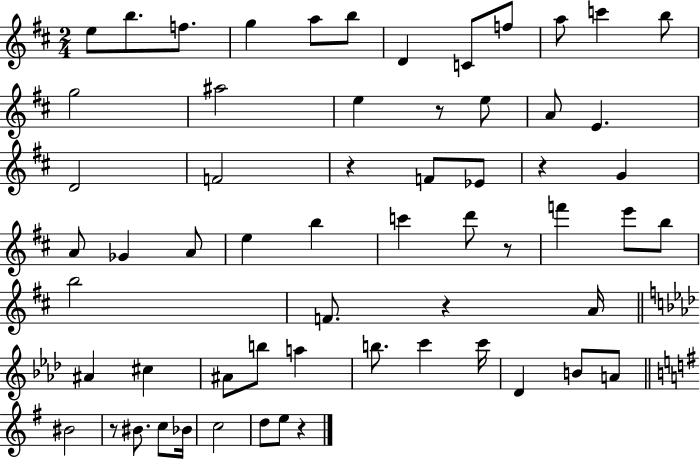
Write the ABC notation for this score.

X:1
T:
M:2/4
L:1/8
K:D
e b3/2 =f3/2 | g2 a b | D2 =C =f | a =c'2 b |
g4 | ^a4 | e2 z e | A E3 |
D4 | =F4 | z2 =F _E | z2 G2 |
A _G2 A | e2 b2 | =c'2 d' z | =f'2 e' b |
b4 | =F3/2 z2 A/2 ||
K:Ab
^A2 ^c2 | ^A =b =a2 | =b3/2 c'2 c'/2 | D2 =B =A ||
K:G
^B4 | z ^B3/2 c _B/2 | c4 | d e z2 |]